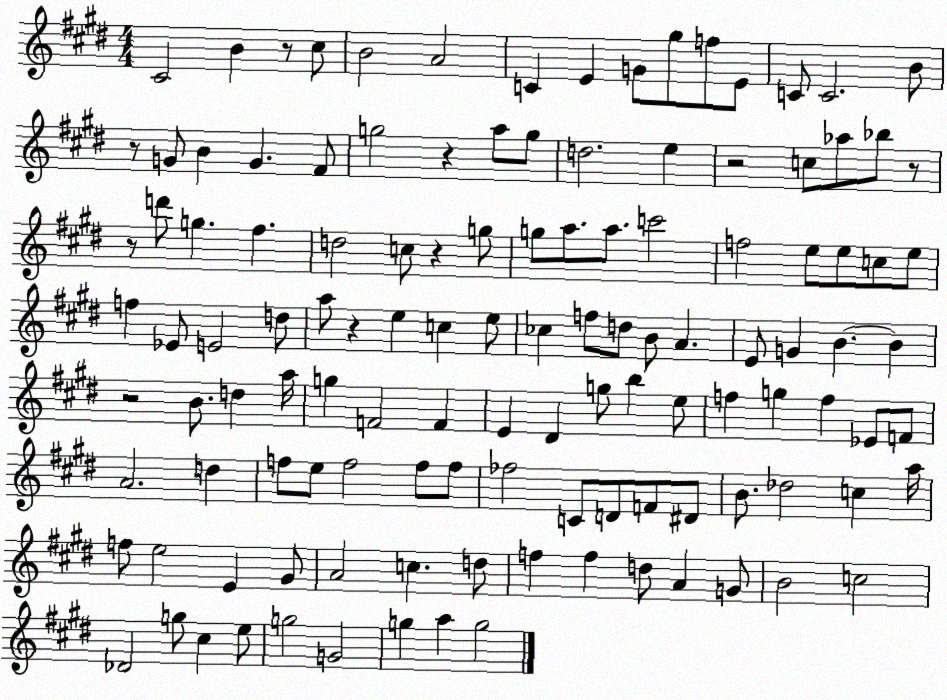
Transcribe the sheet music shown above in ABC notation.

X:1
T:
M:4/4
L:1/8
K:E
C4 B2 z c | B4 A4 | =C2 E2 =G ^g =f E | =C =C6 B |
z =G B2 =G3 F | =g4 z2 a =g | =d6 e2 | z4 =c _a _b z |
z =d' =g3 f3 | =d4 =c z2 =g | =g a3/2 a3/2 =c'4 | =f4 e e =c e |
=f2 _E =E4 =d | a z2 e2 =c2 e | _c2 =f =d B A3 | E =G2 B3- B2 |
z4 B3/2 =d2 a/2 | =g2 =F4 =F2 | E2 D2 =g b2 e | =f2 =g2 =f2 _E =F |
A6 =d2 | =f e =f4 =f =f | _f4 =C =D =F ^D | B3/2 _d4 =c2 a/2 |
=f e4 E2 G | A4 =c3 =d | =f2 =f2 =d A2 =G | B4 =c4 |
_D4 =g c2 e | =g4 =G4 | =g2 a2 =g4 |]